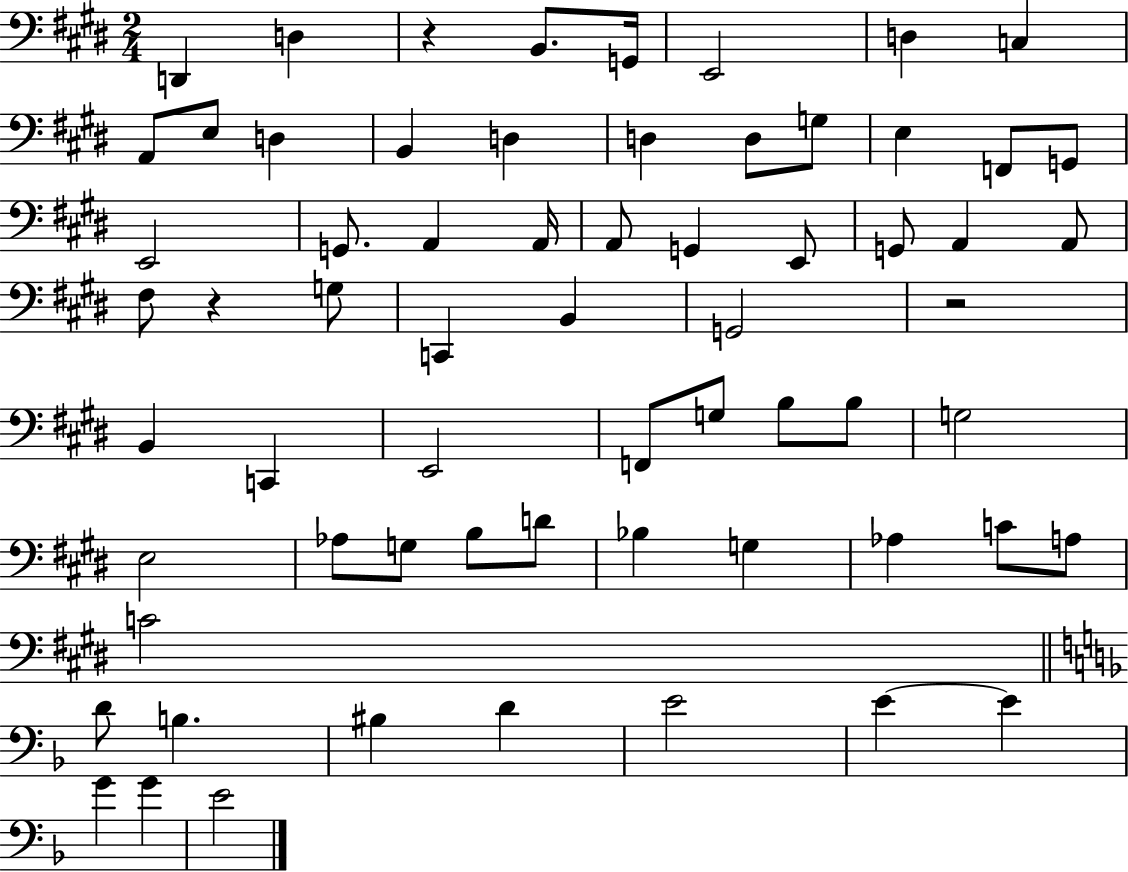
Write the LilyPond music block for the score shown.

{
  \clef bass
  \numericTimeSignature
  \time 2/4
  \key e \major
  d,4 d4 | r4 b,8. g,16 | e,2 | d4 c4 | \break a,8 e8 d4 | b,4 d4 | d4 d8 g8 | e4 f,8 g,8 | \break e,2 | g,8. a,4 a,16 | a,8 g,4 e,8 | g,8 a,4 a,8 | \break fis8 r4 g8 | c,4 b,4 | g,2 | r2 | \break b,4 c,4 | e,2 | f,8 g8 b8 b8 | g2 | \break e2 | aes8 g8 b8 d'8 | bes4 g4 | aes4 c'8 a8 | \break c'2 | \bar "||" \break \key d \minor d'8 b4. | bis4 d'4 | e'2 | e'4~ e'4 | \break g'4 g'4 | e'2 | \bar "|."
}